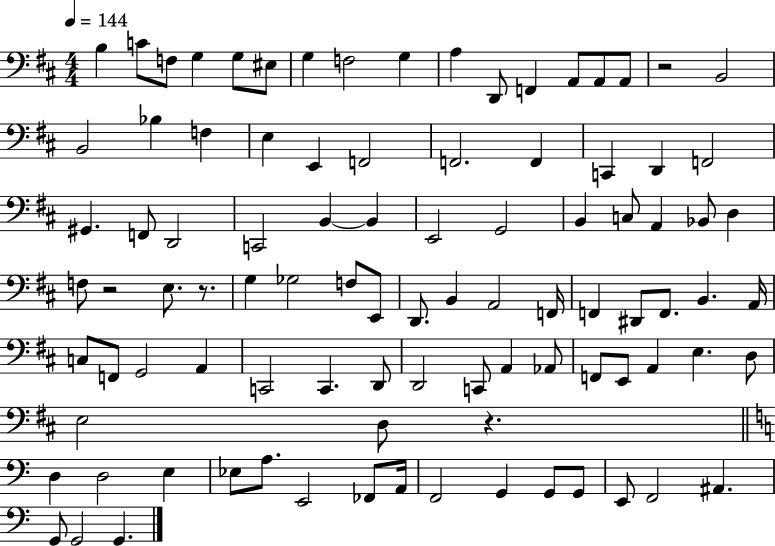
{
  \clef bass
  \numericTimeSignature
  \time 4/4
  \key d \major
  \tempo 4 = 144
  b4 c'8 f8 g4 g8 eis8 | g4 f2 g4 | a4 d,8 f,4 a,8 a,8 a,8 | r2 b,2 | \break b,2 bes4 f4 | e4 e,4 f,2 | f,2. f,4 | c,4 d,4 f,2 | \break gis,4. f,8 d,2 | c,2 b,4~ b,4 | e,2 g,2 | b,4 c8 a,4 bes,8 d4 | \break f8 r2 e8. r8. | g4 ges2 f8 e,8 | d,8. b,4 a,2 f,16 | f,4 dis,8 f,8. b,4. a,16 | \break c8 f,8 g,2 a,4 | c,2 c,4. d,8 | d,2 c,8 a,4 aes,8 | f,8 e,8 a,4 e4. d8 | \break e2 d8 r4. | \bar "||" \break \key a \minor d4 d2 e4 | ees8 a8. e,2 fes,8 a,16 | f,2 g,4 g,8 g,8 | e,8 f,2 ais,4. | \break g,8 g,2 g,4. | \bar "|."
}